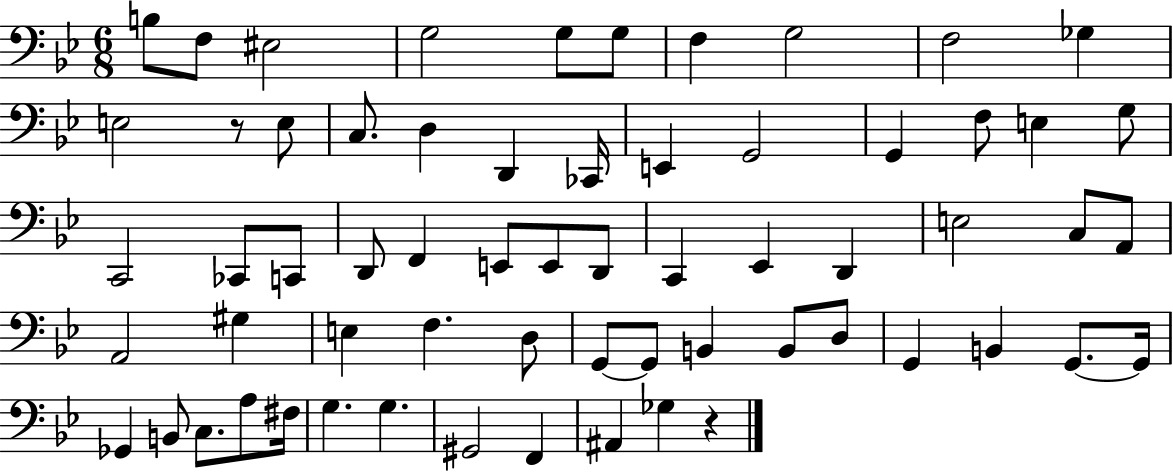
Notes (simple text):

B3/e F3/e E#3/h G3/h G3/e G3/e F3/q G3/h F3/h Gb3/q E3/h R/e E3/e C3/e. D3/q D2/q Cb2/s E2/q G2/h G2/q F3/e E3/q G3/e C2/h Cb2/e C2/e D2/e F2/q E2/e E2/e D2/e C2/q Eb2/q D2/q E3/h C3/e A2/e A2/h G#3/q E3/q F3/q. D3/e G2/e G2/e B2/q B2/e D3/e G2/q B2/q G2/e. G2/s Gb2/q B2/e C3/e. A3/e F#3/s G3/q. G3/q. G#2/h F2/q A#2/q Gb3/q R/q